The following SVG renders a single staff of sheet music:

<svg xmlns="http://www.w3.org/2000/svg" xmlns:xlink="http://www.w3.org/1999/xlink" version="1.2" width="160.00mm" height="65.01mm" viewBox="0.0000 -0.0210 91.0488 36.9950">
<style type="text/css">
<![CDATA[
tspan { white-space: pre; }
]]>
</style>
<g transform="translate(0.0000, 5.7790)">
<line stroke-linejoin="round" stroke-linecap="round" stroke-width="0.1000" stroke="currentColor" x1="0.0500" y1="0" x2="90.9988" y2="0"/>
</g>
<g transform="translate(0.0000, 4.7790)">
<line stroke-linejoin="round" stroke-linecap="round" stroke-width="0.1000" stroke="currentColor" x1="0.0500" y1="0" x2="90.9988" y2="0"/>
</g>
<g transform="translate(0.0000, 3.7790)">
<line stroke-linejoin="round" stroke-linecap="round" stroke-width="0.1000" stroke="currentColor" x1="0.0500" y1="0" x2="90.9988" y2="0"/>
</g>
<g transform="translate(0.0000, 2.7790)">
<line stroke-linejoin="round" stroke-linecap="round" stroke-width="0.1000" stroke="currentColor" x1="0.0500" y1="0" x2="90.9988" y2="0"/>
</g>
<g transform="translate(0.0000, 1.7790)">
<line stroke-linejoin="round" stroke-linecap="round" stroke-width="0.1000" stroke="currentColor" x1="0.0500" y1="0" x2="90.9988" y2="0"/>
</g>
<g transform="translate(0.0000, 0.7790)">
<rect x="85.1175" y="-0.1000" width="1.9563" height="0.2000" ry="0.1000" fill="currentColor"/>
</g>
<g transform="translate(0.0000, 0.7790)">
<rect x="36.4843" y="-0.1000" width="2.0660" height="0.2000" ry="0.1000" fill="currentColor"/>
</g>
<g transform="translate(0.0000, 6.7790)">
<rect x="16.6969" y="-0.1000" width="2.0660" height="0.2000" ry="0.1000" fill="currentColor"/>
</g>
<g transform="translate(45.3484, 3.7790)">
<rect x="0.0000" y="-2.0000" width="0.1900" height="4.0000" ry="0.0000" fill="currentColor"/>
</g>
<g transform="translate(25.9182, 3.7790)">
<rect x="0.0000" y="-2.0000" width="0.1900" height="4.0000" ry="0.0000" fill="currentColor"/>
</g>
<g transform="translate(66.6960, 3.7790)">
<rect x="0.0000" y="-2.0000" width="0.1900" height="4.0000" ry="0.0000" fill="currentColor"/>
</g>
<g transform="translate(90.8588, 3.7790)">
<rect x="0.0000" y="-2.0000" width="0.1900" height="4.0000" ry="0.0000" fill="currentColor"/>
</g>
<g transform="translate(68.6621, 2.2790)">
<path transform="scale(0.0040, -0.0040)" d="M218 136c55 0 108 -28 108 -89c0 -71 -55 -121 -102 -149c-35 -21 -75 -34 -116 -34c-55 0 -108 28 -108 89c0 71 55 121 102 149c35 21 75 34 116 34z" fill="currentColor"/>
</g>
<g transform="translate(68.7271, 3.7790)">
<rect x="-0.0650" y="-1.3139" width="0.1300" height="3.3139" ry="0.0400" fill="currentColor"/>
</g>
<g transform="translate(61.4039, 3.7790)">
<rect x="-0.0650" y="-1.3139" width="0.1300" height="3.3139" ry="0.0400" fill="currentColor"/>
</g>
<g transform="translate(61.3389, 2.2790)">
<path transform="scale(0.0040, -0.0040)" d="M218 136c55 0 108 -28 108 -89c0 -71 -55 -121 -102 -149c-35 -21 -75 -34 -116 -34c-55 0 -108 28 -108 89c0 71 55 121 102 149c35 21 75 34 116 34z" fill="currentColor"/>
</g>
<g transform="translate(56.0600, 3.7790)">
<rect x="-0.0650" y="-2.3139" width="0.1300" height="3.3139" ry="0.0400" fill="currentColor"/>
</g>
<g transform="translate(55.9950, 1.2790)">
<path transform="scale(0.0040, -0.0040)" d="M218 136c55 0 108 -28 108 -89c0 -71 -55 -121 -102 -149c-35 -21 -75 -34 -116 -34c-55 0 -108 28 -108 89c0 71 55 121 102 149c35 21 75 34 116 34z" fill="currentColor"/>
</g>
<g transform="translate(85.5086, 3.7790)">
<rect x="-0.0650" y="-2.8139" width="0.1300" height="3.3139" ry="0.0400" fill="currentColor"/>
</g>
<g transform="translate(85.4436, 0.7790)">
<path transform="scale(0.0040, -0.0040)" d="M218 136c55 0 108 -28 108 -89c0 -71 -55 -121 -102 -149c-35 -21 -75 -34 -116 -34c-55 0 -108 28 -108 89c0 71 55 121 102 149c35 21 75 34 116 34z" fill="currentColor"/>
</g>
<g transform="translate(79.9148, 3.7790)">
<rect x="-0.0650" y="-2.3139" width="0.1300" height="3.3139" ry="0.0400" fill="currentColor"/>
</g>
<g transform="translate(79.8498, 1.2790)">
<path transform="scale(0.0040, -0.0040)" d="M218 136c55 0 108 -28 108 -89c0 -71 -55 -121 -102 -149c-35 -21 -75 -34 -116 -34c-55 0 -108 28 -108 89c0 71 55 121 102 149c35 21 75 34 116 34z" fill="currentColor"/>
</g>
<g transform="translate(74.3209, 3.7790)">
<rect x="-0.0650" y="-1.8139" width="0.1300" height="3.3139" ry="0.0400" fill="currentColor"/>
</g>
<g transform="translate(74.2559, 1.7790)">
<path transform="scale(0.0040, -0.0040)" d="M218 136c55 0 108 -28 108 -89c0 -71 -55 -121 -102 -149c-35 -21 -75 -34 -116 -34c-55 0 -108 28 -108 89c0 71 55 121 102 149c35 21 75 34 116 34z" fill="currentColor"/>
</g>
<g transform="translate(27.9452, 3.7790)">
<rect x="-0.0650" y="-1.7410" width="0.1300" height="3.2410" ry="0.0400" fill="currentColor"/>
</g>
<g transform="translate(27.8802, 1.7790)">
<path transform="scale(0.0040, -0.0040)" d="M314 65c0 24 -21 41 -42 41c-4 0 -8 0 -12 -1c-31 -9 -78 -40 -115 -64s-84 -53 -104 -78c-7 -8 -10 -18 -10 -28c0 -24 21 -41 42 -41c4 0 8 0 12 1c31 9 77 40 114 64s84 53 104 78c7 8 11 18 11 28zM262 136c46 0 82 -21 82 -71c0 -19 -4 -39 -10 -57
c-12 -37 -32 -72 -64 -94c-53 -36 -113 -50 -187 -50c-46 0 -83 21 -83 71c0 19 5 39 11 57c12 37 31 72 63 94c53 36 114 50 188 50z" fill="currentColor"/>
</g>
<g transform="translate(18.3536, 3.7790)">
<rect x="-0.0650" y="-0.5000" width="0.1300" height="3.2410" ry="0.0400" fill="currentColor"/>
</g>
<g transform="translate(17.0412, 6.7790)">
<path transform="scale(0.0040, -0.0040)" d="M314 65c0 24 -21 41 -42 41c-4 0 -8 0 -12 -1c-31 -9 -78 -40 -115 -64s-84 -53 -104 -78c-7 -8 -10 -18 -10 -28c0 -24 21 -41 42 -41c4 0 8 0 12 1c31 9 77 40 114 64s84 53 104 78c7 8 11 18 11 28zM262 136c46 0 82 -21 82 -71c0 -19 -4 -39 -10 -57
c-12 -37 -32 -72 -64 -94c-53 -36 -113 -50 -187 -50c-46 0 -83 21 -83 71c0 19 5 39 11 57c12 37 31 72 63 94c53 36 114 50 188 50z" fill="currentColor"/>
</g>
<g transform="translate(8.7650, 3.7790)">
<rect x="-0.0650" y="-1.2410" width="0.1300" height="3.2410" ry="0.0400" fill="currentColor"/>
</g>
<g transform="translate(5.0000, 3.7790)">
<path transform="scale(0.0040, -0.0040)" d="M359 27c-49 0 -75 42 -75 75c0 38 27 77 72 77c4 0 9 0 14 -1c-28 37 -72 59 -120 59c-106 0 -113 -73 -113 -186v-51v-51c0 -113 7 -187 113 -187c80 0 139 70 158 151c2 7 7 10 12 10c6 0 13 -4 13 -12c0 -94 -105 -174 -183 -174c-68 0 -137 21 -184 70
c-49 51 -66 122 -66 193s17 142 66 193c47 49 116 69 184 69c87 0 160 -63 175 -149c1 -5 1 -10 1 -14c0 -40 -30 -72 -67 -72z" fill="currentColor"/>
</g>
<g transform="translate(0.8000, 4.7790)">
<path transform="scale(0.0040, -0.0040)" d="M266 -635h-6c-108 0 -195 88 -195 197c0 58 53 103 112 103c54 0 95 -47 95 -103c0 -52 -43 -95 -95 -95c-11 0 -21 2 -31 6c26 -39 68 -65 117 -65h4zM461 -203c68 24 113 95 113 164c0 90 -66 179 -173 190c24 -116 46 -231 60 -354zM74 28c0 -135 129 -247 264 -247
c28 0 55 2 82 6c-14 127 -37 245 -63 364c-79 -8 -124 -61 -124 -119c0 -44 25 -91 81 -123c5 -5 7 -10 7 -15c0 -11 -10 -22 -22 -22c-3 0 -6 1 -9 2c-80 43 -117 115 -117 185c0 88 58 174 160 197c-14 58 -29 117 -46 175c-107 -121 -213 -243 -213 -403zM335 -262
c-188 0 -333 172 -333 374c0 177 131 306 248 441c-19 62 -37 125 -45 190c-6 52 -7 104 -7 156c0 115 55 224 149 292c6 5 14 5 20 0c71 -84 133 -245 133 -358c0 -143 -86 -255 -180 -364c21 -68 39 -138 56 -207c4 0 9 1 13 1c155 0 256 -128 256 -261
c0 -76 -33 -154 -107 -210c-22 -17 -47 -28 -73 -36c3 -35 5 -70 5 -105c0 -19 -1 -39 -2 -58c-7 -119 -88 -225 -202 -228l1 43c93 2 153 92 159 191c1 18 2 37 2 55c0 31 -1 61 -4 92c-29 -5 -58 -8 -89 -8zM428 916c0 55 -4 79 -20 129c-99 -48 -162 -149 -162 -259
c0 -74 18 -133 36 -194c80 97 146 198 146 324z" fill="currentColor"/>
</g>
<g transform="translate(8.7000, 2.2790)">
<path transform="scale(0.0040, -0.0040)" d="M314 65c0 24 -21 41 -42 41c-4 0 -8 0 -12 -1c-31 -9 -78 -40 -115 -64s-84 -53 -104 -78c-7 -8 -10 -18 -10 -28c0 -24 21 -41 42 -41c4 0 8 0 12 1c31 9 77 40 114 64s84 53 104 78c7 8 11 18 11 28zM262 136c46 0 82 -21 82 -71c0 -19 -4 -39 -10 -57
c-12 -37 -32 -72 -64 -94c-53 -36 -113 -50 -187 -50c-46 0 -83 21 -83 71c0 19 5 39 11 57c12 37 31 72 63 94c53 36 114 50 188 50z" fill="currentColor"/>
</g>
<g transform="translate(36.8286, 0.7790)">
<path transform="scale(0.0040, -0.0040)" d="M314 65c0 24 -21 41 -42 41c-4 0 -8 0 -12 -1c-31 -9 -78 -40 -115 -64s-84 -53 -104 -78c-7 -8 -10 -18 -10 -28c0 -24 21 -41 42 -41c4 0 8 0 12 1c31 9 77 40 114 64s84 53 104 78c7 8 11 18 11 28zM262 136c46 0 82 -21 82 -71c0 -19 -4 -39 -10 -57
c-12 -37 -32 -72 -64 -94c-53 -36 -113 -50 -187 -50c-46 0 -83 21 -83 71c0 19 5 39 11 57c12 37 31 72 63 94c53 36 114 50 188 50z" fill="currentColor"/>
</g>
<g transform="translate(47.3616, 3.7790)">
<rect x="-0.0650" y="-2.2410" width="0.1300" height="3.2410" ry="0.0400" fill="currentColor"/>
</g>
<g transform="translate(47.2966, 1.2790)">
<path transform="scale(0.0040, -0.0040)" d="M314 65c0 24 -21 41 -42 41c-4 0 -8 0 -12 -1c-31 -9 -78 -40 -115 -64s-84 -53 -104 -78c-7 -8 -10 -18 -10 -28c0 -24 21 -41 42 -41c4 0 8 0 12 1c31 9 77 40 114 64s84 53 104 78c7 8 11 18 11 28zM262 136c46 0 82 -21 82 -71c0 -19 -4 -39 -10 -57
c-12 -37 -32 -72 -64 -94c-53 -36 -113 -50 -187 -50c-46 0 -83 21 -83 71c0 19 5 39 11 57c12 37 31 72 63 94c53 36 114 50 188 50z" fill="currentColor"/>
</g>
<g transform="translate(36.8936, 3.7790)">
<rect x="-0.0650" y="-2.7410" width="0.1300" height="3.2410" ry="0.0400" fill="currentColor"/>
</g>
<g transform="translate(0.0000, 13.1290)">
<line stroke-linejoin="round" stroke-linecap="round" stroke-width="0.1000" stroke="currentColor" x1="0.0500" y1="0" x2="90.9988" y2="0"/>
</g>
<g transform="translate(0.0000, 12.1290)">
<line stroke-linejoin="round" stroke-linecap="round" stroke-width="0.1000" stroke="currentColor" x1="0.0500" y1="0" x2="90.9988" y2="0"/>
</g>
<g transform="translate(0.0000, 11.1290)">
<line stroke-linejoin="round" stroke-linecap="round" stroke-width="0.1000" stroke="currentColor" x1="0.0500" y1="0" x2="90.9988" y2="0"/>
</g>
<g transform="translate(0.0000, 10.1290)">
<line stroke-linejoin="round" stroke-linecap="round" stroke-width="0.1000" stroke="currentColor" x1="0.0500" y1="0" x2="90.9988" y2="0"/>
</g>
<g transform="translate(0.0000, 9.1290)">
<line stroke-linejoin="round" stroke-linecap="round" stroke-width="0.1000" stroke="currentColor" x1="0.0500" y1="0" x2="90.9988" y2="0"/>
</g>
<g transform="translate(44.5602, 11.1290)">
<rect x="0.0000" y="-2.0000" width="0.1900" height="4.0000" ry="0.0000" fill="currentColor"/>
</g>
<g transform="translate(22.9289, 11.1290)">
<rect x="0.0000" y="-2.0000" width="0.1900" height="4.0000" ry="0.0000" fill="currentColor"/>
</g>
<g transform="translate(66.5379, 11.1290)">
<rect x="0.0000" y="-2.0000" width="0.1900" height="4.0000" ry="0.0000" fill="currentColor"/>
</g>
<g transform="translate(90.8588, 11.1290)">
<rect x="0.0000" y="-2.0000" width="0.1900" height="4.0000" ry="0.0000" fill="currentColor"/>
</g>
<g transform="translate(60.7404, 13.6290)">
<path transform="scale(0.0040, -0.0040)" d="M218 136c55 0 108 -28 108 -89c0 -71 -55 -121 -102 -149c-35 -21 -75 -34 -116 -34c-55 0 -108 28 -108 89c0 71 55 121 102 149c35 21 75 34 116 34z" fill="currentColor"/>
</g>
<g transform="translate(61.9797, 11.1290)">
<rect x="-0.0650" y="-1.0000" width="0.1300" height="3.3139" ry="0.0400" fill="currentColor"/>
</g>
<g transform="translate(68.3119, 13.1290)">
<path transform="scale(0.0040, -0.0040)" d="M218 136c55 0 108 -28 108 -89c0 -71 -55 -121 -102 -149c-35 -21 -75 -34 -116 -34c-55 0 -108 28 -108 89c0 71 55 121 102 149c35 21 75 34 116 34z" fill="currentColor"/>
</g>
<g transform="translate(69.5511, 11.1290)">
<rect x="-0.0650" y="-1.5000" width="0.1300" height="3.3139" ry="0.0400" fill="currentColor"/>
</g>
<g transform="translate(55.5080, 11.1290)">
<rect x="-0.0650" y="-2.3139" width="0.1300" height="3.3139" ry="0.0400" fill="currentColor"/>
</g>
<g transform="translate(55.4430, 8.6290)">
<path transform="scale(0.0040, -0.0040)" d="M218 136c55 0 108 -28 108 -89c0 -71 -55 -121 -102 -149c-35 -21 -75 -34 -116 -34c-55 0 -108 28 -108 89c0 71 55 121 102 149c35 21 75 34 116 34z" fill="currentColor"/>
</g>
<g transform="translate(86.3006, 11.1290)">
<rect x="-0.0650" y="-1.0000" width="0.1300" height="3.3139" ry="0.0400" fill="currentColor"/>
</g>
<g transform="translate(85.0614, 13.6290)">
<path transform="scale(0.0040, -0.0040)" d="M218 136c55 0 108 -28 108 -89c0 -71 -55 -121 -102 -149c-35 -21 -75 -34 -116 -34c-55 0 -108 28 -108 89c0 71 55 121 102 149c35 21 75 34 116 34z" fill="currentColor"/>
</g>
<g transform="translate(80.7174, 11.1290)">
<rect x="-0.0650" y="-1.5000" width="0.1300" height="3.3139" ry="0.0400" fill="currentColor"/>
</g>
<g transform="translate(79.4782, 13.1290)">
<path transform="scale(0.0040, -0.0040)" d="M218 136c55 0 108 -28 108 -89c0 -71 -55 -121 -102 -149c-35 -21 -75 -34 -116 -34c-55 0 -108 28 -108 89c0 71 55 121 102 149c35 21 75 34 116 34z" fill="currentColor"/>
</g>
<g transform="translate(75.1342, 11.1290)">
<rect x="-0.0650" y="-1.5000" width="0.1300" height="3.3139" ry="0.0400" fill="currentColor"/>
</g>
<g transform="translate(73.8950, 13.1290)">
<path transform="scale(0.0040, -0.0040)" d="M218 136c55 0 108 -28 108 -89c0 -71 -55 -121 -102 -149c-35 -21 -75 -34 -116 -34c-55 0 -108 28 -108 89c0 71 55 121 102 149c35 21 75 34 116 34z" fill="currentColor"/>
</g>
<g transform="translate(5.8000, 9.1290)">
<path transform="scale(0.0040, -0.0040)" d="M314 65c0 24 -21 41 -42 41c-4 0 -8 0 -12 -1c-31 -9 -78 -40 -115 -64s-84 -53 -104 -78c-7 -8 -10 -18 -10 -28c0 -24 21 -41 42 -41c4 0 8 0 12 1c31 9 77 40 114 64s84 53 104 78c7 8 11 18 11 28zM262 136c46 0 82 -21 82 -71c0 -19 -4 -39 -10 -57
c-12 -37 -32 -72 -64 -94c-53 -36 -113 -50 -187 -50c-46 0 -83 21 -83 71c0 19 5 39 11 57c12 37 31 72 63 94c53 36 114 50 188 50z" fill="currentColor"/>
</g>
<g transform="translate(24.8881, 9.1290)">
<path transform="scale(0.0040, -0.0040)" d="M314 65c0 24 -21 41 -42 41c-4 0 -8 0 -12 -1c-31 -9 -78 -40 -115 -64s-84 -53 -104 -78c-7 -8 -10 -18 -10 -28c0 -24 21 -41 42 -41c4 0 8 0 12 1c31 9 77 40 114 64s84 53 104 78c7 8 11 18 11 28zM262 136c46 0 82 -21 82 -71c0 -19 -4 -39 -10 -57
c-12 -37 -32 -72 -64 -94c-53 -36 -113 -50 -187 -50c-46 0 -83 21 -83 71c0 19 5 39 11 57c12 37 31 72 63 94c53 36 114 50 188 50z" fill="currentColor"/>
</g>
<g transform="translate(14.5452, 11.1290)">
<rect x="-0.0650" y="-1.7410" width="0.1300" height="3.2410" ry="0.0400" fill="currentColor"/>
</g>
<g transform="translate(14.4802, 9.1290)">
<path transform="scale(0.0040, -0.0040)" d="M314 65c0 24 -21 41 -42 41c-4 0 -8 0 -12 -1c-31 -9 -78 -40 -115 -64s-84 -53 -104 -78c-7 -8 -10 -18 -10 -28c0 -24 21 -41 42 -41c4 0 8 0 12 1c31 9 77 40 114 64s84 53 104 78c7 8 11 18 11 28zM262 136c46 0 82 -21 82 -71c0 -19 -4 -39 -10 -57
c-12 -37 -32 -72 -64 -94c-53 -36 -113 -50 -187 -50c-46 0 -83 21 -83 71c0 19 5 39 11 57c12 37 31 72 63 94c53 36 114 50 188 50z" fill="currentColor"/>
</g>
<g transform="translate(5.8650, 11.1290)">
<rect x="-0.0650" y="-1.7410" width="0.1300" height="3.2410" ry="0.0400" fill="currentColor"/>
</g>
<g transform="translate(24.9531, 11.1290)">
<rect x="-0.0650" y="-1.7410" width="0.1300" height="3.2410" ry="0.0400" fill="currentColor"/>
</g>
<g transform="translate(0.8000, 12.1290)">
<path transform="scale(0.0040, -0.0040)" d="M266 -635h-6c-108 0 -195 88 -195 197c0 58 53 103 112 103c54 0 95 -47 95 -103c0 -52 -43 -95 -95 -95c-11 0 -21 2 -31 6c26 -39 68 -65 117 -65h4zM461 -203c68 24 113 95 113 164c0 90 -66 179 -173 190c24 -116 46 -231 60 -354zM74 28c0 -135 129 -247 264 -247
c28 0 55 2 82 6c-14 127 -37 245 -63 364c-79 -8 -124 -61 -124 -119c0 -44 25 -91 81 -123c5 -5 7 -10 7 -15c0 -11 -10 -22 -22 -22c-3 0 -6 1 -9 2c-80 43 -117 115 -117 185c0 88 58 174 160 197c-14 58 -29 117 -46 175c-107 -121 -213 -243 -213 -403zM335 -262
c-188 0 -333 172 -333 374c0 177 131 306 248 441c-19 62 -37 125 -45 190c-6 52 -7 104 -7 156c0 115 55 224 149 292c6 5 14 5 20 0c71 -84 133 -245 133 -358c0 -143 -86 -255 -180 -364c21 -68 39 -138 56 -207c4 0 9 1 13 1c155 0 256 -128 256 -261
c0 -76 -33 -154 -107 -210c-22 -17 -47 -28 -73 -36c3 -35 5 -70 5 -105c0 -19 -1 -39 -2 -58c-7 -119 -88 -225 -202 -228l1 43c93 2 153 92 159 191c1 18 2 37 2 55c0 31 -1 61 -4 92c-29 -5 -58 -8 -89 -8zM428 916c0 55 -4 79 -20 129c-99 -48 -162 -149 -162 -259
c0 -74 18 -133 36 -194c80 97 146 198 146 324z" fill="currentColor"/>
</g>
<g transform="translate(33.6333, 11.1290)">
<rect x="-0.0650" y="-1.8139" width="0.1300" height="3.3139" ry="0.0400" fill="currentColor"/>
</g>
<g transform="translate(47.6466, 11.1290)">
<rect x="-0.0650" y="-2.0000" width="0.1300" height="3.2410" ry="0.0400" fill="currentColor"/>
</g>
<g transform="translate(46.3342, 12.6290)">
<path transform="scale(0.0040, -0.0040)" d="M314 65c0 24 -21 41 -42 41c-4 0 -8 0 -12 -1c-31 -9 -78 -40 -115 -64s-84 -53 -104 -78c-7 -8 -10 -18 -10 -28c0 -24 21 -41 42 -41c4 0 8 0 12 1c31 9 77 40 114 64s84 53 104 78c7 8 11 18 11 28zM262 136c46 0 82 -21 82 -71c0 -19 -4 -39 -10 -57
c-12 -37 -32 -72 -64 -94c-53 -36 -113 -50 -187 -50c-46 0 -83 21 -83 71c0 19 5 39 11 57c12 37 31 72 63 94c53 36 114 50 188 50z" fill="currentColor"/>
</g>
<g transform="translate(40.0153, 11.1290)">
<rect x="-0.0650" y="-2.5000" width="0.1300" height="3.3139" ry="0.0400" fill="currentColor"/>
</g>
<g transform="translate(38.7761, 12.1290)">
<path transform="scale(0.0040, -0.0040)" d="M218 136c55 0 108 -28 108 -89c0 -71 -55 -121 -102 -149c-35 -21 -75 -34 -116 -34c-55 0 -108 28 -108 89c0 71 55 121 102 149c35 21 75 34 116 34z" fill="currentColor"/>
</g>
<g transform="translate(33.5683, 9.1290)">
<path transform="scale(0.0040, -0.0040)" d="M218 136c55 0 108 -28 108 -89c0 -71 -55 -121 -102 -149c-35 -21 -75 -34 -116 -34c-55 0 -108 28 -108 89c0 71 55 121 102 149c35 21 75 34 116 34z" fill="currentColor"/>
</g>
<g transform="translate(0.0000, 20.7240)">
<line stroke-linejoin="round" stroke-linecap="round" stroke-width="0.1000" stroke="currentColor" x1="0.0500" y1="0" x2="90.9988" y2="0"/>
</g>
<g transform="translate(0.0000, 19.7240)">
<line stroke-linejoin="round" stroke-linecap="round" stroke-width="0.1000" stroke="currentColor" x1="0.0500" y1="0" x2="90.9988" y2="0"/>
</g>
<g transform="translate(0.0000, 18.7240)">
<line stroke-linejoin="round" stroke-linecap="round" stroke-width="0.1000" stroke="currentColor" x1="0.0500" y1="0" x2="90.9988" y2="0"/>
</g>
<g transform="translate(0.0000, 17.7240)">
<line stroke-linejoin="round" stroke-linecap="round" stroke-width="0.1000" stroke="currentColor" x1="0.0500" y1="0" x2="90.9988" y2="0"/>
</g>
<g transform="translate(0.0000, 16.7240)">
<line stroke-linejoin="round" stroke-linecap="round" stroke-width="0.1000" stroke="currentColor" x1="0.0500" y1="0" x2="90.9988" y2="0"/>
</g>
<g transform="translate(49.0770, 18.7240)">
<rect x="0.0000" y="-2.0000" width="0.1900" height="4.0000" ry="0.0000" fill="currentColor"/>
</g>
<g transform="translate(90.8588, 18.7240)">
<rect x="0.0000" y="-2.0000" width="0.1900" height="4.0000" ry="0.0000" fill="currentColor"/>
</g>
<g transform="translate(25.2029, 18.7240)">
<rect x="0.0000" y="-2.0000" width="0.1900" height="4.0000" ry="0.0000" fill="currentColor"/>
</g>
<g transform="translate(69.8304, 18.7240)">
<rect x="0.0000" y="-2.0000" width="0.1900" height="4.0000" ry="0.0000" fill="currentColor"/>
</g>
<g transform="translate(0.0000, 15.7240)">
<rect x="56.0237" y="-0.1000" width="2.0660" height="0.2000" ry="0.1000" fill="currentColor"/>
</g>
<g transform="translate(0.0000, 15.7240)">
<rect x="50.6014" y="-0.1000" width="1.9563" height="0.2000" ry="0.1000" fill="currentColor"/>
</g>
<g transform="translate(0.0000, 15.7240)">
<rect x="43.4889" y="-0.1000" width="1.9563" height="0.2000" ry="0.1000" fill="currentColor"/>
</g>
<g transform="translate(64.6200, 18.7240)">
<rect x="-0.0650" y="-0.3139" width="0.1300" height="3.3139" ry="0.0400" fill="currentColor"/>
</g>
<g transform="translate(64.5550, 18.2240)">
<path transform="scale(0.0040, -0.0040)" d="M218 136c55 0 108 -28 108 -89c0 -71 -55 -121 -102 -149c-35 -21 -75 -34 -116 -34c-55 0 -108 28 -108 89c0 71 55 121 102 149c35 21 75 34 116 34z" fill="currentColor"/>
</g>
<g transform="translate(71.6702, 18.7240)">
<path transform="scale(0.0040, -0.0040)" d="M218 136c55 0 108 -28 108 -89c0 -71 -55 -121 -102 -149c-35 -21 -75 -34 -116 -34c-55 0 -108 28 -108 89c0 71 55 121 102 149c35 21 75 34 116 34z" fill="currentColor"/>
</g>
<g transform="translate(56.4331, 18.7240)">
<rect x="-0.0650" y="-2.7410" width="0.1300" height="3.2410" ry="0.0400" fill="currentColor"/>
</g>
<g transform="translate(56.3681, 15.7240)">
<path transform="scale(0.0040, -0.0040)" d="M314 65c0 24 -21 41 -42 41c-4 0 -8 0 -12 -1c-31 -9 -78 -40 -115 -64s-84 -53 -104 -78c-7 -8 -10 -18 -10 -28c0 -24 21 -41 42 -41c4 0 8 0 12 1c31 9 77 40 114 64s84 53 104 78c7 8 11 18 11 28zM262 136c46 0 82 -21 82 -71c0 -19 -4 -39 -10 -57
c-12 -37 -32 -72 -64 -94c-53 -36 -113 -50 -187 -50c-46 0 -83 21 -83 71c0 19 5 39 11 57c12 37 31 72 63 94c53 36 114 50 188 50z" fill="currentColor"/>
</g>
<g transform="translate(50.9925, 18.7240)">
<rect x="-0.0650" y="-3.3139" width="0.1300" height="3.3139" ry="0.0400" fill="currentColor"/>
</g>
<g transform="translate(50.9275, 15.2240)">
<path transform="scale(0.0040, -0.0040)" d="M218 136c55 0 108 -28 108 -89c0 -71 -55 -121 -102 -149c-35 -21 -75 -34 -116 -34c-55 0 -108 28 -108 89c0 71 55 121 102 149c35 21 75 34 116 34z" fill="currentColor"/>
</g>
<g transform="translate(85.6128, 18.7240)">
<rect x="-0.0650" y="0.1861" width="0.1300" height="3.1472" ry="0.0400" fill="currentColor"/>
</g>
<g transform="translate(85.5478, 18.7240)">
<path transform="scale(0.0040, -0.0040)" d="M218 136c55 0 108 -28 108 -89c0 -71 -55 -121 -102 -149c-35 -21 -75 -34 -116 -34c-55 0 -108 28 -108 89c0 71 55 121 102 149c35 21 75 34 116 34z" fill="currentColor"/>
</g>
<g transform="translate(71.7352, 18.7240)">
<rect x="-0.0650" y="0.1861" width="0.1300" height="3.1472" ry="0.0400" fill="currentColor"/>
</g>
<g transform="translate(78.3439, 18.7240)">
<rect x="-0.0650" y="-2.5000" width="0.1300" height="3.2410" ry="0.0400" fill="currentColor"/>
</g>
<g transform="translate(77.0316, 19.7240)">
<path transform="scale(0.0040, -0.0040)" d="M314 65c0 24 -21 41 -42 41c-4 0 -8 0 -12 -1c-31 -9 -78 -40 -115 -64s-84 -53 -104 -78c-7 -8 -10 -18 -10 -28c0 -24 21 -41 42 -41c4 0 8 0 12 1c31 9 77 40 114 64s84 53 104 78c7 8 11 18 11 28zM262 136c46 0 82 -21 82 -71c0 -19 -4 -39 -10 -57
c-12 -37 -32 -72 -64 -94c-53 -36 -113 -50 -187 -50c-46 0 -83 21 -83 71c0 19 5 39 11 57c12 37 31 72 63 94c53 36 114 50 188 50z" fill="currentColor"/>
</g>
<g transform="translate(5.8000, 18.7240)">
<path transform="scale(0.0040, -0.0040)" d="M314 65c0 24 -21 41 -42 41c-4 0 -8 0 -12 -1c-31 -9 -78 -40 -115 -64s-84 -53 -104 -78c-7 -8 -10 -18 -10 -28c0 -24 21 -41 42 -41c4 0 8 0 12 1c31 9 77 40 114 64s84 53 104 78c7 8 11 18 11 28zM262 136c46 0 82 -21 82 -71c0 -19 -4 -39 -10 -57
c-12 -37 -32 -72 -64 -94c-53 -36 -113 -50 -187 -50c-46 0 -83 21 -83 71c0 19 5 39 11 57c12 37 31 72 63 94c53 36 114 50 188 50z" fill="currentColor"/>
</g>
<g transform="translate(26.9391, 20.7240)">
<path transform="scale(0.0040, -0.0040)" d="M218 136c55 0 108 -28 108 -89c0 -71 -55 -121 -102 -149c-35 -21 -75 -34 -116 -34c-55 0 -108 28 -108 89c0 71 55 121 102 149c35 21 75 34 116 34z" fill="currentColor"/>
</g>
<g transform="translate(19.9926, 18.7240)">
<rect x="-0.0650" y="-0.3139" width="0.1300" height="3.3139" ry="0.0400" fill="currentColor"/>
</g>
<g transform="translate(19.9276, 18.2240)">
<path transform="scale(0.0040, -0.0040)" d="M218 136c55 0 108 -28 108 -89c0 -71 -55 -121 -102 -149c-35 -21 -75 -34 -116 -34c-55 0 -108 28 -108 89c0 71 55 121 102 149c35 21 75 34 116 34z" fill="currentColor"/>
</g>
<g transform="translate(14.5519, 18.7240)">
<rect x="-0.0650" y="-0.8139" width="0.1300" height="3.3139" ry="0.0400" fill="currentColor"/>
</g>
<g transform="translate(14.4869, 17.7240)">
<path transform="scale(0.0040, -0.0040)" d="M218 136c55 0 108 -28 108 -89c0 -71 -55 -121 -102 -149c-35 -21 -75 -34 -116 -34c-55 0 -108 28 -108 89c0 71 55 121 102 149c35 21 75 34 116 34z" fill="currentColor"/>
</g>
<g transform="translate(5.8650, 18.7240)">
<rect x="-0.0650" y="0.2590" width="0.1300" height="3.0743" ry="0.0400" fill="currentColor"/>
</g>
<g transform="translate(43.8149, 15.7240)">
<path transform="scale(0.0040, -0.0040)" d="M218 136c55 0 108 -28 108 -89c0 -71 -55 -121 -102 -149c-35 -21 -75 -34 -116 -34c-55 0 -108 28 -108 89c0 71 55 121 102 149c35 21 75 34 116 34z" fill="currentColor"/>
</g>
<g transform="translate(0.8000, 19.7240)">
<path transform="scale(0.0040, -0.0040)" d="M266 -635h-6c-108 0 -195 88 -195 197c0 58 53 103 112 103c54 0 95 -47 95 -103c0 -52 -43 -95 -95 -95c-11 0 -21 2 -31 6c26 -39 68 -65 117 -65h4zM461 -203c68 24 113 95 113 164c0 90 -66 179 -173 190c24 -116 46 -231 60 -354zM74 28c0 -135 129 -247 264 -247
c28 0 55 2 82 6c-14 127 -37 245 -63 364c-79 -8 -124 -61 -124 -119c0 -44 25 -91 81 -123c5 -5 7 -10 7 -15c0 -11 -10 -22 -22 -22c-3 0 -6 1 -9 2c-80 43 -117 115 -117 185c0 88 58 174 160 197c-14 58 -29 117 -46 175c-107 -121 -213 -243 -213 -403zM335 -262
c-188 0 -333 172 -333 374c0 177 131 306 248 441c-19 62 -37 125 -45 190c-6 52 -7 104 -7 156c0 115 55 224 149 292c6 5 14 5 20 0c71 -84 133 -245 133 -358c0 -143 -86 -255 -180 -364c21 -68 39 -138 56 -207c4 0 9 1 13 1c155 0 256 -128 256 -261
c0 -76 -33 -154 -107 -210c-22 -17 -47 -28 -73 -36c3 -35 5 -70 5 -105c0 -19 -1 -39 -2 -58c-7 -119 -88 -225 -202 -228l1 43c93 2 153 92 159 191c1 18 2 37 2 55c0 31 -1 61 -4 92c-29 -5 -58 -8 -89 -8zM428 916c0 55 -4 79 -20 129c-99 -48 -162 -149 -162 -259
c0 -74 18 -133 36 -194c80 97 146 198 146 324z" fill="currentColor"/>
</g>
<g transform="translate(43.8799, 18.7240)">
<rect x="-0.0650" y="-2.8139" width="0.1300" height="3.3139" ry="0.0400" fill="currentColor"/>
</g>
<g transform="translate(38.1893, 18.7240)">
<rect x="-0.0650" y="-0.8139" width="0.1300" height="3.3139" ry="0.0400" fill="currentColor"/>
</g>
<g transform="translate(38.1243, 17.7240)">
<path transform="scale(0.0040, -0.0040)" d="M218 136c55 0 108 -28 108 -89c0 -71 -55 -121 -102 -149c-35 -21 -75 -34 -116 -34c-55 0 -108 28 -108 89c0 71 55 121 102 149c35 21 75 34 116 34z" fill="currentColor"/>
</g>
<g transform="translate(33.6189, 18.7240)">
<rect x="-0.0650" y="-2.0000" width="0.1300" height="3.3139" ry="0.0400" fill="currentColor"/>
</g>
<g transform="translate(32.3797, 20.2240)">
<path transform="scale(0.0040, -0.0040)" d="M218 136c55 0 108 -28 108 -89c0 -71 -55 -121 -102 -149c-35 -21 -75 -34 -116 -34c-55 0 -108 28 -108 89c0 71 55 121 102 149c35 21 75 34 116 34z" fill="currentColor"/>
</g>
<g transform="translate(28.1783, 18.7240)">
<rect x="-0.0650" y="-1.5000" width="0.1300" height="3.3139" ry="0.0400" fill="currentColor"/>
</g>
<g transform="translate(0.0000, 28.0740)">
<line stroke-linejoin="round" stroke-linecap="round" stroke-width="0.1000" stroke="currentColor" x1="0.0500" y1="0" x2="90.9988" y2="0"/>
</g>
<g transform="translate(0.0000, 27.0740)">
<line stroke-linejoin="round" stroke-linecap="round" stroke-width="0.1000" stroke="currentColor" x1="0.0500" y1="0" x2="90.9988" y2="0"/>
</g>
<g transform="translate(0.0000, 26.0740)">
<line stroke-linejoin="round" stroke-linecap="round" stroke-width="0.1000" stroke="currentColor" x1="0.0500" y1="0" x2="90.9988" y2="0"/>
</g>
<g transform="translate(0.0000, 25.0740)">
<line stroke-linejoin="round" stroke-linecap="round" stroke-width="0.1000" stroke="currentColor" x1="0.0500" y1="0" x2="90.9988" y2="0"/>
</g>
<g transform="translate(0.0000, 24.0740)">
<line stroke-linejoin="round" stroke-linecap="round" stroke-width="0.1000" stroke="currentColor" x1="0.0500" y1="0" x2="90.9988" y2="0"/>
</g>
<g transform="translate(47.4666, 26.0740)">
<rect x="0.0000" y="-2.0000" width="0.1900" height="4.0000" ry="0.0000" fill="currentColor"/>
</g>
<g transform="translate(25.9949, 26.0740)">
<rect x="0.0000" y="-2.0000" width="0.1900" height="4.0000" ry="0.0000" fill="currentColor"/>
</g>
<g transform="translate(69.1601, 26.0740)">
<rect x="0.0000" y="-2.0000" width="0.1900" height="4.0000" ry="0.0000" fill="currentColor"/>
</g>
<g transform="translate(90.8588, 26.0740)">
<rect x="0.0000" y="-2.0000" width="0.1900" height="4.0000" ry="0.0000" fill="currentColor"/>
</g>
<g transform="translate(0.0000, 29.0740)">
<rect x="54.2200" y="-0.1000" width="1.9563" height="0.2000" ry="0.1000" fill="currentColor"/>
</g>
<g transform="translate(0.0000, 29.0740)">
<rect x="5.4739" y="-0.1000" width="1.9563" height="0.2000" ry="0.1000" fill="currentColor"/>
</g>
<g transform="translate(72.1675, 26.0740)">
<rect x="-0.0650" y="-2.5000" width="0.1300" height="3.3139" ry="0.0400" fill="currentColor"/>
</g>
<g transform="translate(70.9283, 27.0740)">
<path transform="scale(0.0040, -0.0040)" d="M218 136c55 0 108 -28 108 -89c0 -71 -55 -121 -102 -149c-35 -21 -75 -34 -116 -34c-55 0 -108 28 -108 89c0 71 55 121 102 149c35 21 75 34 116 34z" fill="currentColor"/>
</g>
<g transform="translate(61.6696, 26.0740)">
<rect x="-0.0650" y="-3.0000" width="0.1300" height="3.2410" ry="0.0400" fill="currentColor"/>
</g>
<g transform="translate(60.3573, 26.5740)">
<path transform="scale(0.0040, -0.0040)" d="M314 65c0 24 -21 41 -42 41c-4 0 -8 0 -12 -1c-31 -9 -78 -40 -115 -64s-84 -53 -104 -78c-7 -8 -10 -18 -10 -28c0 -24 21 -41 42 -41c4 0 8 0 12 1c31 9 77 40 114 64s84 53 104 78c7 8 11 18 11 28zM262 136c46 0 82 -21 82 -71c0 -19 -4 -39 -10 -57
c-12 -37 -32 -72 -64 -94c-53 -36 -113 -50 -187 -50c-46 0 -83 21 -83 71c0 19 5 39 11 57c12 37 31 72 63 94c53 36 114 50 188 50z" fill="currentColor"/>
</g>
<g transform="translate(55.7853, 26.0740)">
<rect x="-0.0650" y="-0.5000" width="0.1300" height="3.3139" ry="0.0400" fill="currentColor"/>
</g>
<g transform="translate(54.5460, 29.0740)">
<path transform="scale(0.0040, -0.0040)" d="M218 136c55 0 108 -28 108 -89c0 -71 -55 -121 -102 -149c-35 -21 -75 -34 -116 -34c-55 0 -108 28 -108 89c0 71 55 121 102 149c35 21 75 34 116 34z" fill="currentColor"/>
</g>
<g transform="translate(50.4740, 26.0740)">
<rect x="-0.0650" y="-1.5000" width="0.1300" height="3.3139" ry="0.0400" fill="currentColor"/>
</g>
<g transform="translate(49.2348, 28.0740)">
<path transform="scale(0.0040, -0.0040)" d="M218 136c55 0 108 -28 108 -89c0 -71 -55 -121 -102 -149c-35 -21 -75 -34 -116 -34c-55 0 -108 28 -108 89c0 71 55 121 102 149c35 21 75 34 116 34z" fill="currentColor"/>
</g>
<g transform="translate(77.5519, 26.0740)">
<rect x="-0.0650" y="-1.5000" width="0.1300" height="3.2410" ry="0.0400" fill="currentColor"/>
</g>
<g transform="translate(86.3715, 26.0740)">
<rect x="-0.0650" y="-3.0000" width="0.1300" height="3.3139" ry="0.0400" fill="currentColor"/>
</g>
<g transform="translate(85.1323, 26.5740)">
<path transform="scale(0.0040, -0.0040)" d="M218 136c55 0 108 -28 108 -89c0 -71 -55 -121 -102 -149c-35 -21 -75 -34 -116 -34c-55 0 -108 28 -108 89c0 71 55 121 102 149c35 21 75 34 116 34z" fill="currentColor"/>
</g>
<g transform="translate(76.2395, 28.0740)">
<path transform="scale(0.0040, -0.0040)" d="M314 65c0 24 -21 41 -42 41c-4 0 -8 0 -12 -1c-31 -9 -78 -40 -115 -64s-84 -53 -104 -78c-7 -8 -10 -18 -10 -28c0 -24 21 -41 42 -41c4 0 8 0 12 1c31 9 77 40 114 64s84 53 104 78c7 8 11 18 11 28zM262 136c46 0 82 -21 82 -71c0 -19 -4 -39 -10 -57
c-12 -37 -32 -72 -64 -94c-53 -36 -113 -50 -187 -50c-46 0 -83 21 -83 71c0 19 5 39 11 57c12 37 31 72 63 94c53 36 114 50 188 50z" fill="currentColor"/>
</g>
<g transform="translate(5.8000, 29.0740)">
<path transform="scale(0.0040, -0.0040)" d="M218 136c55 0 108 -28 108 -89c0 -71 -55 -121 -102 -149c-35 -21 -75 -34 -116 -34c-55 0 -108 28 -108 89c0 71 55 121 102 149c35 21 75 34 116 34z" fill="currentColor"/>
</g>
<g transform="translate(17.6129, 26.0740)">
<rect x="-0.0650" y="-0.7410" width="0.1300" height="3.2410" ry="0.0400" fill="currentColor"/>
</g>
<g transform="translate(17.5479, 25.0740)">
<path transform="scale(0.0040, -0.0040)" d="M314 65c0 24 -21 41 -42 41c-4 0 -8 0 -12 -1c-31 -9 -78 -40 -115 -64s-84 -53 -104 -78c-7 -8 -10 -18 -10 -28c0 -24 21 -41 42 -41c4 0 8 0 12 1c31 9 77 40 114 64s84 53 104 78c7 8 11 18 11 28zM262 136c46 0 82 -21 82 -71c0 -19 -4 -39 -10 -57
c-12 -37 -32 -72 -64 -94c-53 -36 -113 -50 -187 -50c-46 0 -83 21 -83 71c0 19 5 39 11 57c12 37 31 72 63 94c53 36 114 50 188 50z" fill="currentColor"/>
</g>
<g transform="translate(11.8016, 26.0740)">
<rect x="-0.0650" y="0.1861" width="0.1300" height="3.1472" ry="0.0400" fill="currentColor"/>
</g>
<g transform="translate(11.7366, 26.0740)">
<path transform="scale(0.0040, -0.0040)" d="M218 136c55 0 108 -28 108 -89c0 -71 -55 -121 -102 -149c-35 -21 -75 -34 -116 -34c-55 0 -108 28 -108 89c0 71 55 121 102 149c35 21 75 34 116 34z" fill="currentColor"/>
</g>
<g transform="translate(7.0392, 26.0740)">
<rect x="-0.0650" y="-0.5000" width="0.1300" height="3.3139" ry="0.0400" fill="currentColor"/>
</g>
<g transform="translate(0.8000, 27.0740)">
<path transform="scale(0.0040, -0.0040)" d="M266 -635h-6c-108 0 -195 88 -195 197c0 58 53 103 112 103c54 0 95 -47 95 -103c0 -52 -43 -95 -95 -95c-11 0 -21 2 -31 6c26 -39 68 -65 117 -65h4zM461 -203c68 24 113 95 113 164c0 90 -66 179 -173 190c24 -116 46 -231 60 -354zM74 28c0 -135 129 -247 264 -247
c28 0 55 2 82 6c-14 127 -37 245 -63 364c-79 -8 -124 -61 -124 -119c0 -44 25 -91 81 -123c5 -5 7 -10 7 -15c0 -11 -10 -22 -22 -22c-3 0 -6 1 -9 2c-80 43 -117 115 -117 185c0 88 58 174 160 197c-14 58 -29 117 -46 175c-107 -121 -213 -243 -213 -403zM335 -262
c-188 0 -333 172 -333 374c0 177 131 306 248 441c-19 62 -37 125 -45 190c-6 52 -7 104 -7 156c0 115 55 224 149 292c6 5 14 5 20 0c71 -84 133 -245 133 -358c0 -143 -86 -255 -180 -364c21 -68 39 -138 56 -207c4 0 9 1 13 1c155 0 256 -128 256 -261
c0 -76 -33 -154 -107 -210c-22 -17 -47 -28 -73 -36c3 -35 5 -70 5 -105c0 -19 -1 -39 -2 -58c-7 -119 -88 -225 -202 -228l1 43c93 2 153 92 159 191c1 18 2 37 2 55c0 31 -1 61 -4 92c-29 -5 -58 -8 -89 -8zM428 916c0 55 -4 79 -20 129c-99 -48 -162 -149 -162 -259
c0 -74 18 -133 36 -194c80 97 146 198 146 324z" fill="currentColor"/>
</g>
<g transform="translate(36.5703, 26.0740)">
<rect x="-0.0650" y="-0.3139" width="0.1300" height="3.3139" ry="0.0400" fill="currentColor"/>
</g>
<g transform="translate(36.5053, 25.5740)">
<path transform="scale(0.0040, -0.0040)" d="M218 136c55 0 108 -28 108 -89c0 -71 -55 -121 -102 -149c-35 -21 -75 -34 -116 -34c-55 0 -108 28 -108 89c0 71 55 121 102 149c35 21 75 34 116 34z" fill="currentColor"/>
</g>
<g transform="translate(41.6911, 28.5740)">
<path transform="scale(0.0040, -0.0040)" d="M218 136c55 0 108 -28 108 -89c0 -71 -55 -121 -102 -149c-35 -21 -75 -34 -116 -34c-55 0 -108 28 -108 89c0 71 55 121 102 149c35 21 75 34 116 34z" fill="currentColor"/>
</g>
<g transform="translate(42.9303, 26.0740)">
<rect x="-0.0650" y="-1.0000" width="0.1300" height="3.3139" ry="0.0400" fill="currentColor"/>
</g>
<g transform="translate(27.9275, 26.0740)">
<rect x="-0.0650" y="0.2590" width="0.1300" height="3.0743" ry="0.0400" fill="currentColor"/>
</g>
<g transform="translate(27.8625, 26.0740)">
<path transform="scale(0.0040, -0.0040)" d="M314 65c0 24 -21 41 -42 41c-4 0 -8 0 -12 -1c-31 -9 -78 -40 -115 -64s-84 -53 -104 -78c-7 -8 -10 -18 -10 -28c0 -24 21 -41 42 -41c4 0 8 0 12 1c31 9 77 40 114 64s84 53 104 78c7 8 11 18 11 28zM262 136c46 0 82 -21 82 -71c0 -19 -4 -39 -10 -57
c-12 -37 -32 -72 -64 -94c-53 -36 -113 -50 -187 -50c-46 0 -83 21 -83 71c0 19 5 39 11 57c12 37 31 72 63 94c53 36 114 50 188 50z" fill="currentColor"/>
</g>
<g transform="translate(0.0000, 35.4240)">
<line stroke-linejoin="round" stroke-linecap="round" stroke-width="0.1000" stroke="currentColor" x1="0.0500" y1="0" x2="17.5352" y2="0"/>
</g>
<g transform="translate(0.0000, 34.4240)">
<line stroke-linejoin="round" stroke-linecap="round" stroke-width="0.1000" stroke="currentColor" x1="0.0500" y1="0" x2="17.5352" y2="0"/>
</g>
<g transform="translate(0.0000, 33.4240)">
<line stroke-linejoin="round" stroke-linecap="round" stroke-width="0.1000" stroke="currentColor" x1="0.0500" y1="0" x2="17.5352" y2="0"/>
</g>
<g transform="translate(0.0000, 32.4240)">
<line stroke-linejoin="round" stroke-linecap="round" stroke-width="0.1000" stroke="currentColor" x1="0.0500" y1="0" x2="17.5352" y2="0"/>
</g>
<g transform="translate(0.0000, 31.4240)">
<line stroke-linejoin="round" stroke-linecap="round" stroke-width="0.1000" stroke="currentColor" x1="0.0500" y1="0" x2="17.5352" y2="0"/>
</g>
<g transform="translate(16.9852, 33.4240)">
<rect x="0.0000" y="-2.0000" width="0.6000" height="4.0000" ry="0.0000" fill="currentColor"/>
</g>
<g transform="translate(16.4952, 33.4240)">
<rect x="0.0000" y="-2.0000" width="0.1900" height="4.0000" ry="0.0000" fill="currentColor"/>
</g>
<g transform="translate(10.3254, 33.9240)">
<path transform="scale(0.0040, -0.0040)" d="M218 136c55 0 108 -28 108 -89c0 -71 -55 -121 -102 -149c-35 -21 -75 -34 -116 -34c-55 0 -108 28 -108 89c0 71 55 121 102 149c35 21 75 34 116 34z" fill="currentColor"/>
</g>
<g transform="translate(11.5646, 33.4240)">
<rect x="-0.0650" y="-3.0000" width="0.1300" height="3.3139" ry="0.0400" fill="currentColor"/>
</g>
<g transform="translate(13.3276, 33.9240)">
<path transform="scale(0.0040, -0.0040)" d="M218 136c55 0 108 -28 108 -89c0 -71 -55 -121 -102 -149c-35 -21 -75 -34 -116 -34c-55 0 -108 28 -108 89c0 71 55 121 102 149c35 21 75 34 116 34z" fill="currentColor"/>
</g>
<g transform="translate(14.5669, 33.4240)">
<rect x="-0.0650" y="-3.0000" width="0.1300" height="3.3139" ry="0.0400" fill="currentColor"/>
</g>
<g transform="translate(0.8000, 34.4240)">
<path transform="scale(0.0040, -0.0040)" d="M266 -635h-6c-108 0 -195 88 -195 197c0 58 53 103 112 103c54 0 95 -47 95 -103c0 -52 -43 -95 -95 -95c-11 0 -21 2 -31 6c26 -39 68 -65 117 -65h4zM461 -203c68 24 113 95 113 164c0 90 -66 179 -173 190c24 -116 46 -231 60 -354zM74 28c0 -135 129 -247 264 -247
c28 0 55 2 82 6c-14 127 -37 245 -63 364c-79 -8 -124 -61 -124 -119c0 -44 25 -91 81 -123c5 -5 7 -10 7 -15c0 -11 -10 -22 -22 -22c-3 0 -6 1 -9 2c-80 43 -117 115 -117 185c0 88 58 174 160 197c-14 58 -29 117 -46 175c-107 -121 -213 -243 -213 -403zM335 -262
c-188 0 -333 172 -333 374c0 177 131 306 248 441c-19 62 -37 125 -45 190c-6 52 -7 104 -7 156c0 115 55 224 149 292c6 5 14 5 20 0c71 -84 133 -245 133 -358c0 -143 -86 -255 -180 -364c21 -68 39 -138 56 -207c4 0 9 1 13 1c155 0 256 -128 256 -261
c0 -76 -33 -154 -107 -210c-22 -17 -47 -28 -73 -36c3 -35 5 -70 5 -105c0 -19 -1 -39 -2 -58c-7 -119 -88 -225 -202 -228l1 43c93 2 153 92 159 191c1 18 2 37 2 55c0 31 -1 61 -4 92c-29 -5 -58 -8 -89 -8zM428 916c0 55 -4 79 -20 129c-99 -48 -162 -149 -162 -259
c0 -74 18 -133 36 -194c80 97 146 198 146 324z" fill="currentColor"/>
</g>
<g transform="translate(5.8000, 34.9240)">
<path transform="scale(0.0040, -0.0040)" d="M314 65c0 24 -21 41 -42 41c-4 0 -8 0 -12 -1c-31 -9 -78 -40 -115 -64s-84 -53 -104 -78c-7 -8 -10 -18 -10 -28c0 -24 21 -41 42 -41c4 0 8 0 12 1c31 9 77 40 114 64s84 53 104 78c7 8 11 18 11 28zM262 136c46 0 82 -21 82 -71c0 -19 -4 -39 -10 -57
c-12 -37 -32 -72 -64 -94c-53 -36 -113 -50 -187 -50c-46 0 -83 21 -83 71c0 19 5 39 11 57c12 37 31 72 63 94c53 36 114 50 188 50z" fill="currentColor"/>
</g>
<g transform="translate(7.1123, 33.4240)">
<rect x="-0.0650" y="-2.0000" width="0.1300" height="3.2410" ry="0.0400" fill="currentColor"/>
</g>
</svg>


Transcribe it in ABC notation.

X:1
T:
M:C
L:1/8
K:C
e4 C4 | f4 a4 | g4 g2 e2 | e2 f2 g2 a2 |
f4 f4 | f4 f2 G2 | F4 g2 D2 | E2 E2 E2 D2 |
B4 d2 c2 | E2 F2 d2 a2 | b2 a4 c2 | B2 G4 B2 |
C2 B2 d4 | B4 c2 D2 | E2 C2 A4 | G2 E4 A2 |
F4 A2 A2 |]